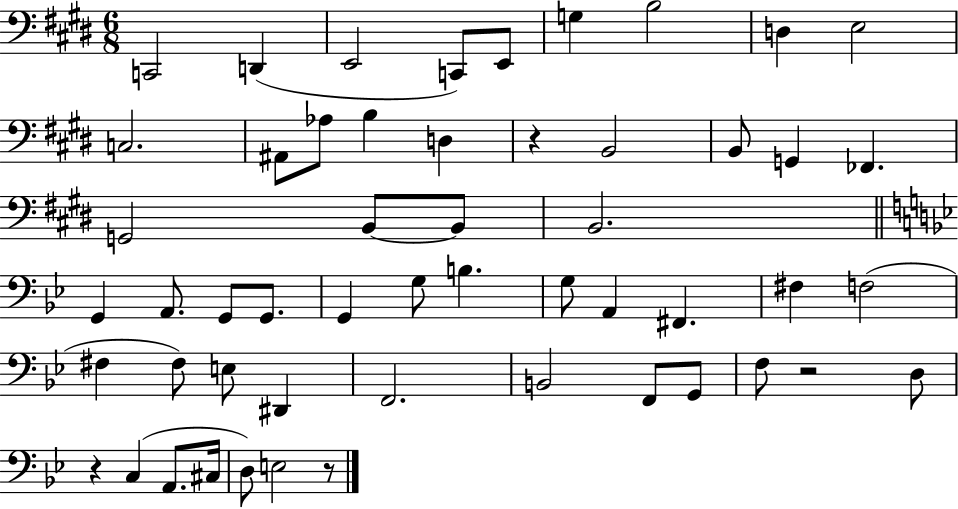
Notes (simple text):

C2/h D2/q E2/h C2/e E2/e G3/q B3/h D3/q E3/h C3/h. A#2/e Ab3/e B3/q D3/q R/q B2/h B2/e G2/q Fb2/q. G2/h B2/e B2/e B2/h. G2/q A2/e. G2/e G2/e. G2/q G3/e B3/q. G3/e A2/q F#2/q. F#3/q F3/h F#3/q F#3/e E3/e D#2/q F2/h. B2/h F2/e G2/e F3/e R/h D3/e R/q C3/q A2/e. C#3/s D3/e E3/h R/e